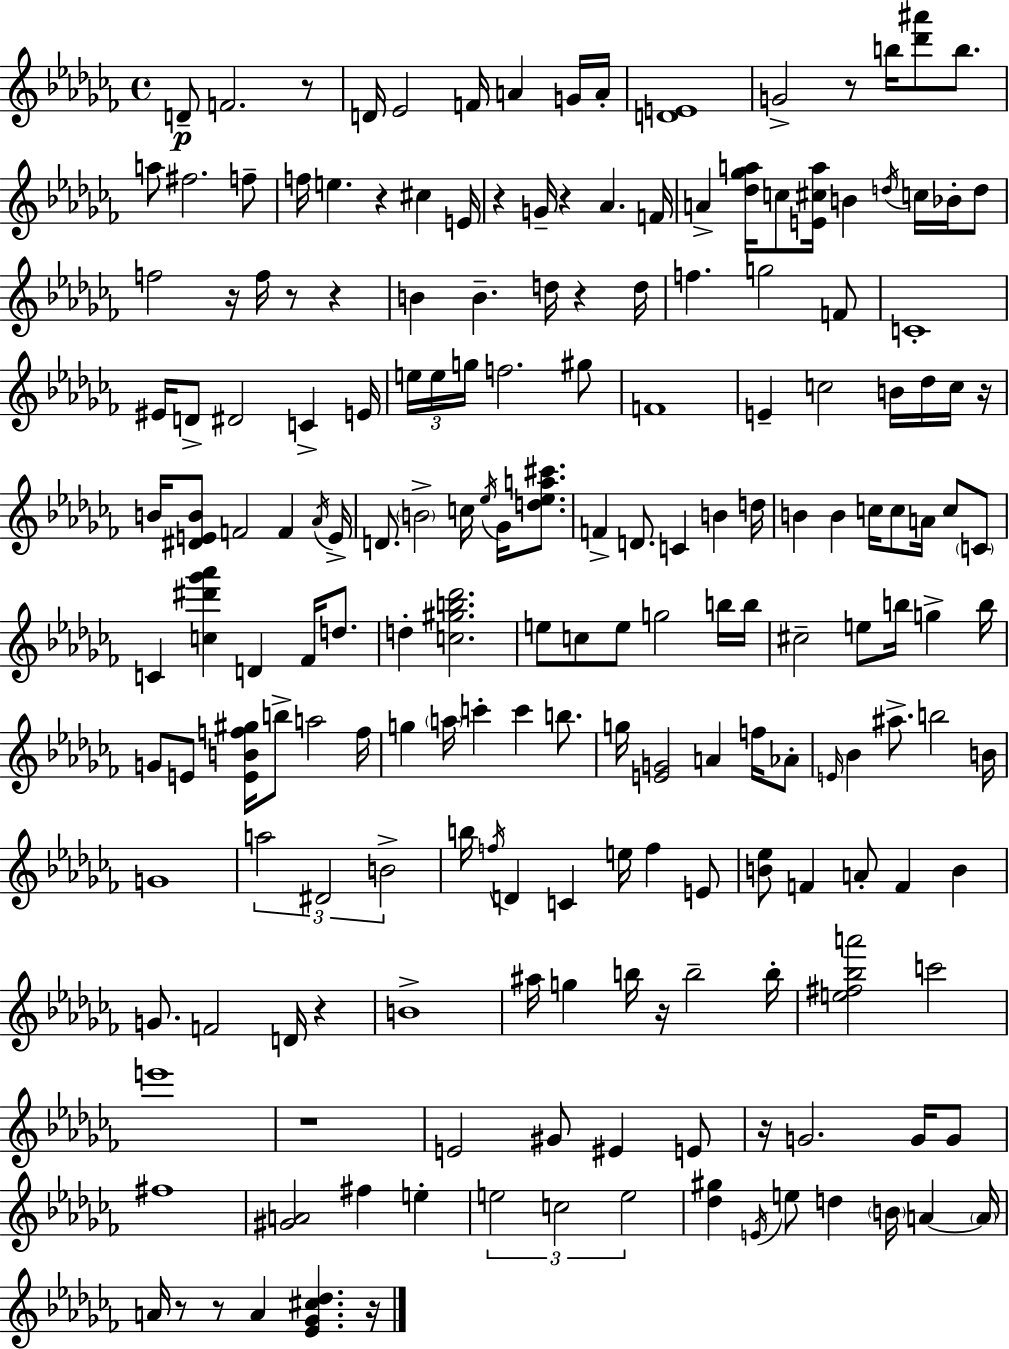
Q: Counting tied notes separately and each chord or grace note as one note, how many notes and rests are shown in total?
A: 190